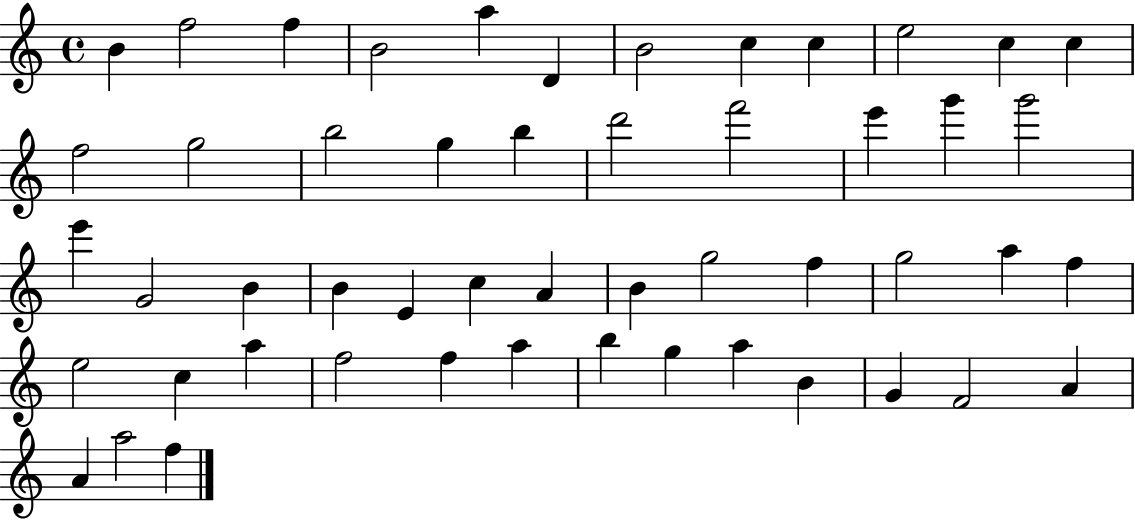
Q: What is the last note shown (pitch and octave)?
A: F5